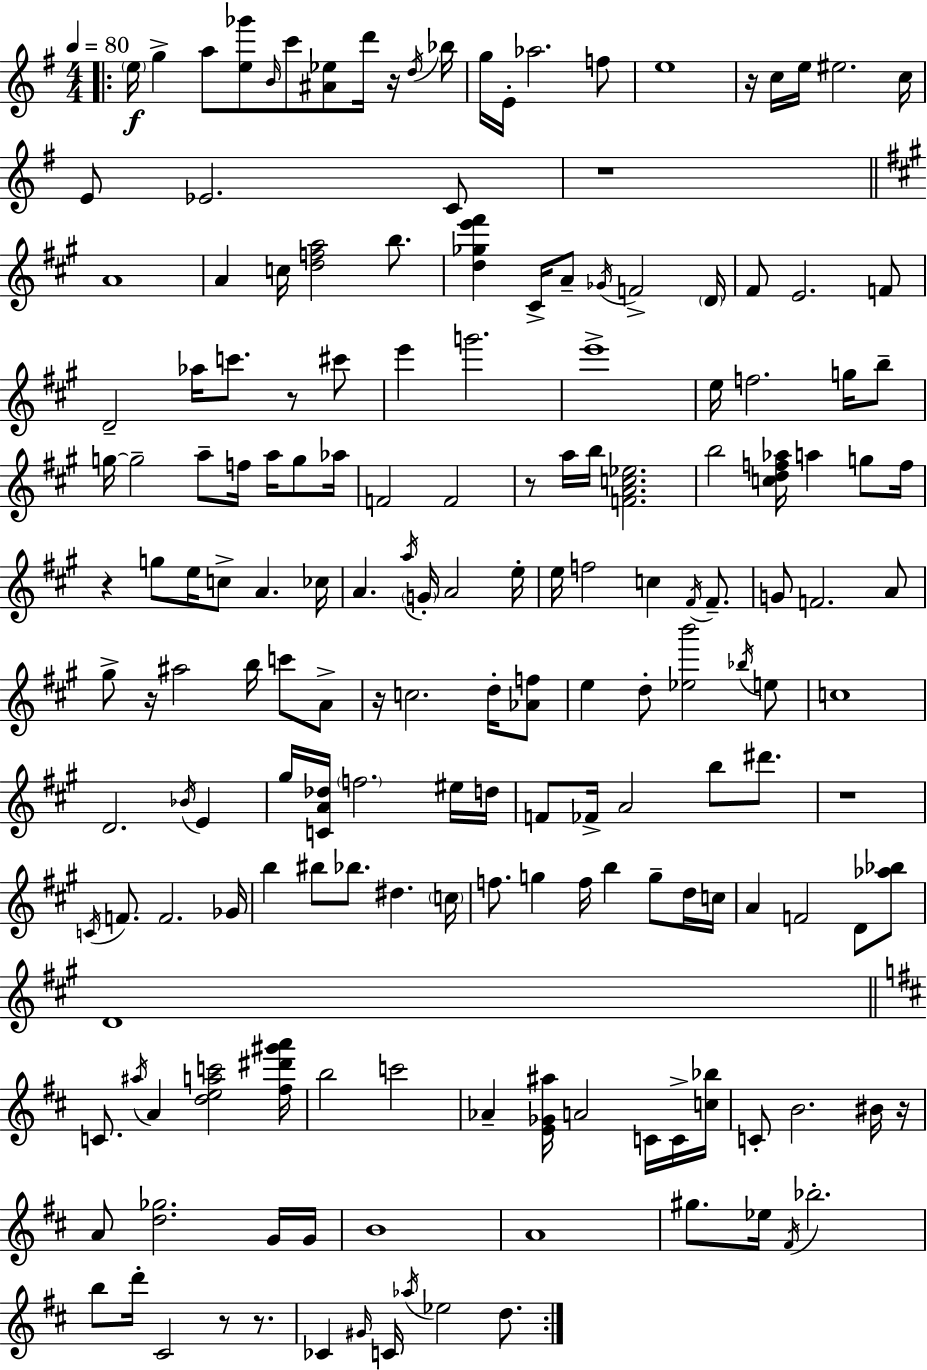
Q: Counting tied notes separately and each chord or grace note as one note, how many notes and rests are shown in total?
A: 177